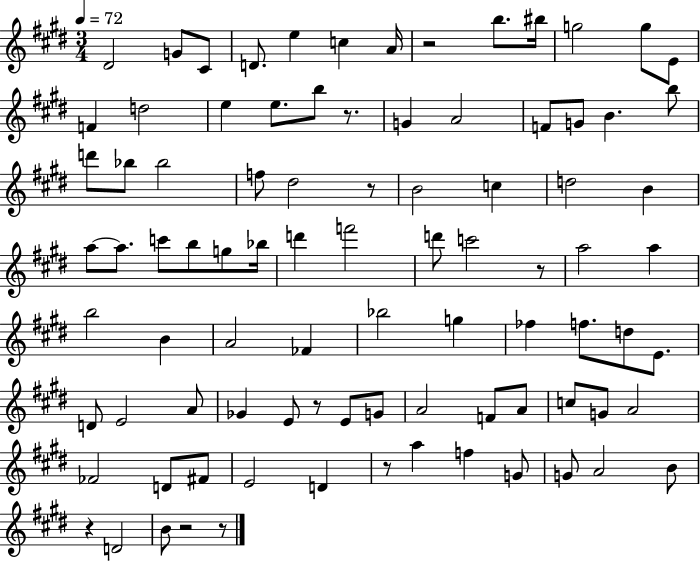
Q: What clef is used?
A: treble